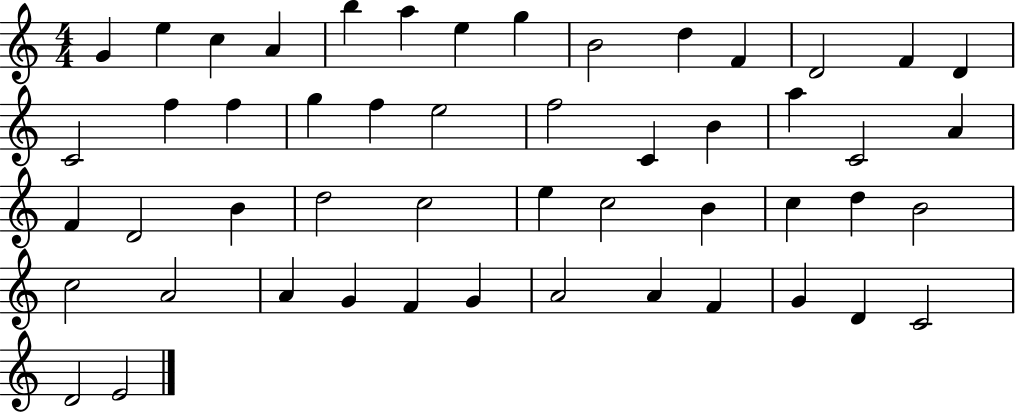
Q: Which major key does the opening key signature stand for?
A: C major